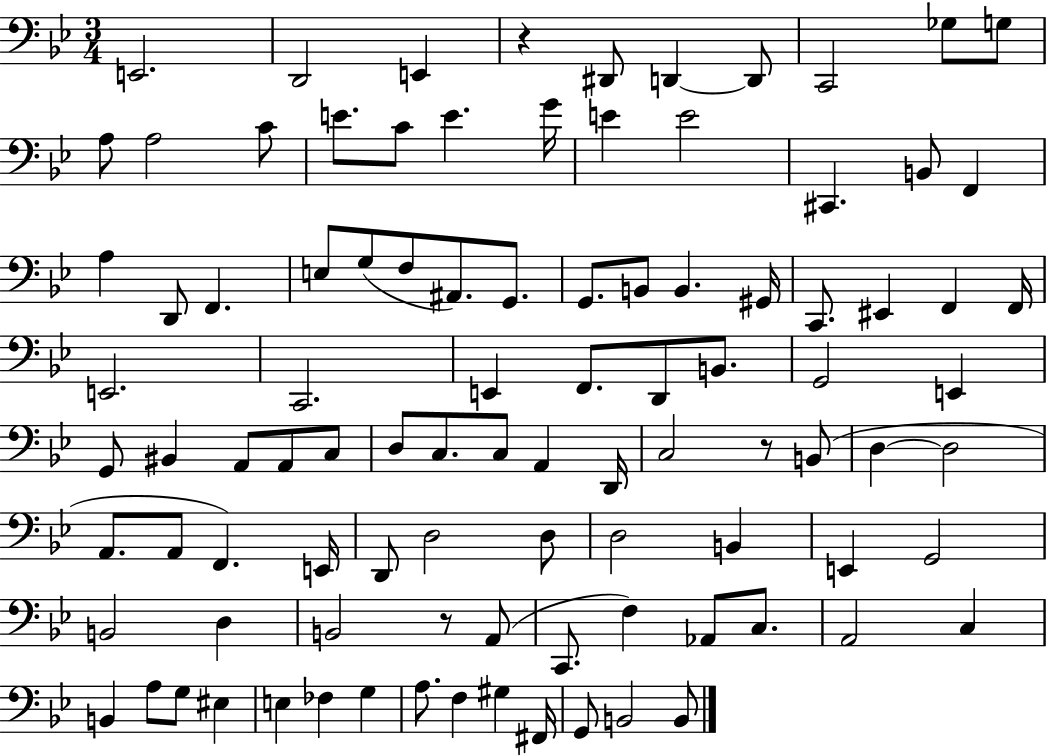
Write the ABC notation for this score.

X:1
T:
M:3/4
L:1/8
K:Bb clef=bass
=E,,6 | D,,4 =E,,2 | z2 ^D,, =D,,2- =D,, | C,,4 _G, =G, |
A, A,4 C | =E3/2 C =E3 G/2 | =E2 =E4 | ^C,,3 =B,, F,,2 |
A,2 D,, F,,3 | =E, (G, F, ^A,,3/2) G,,3/2 | G,,3/2 =B,, =B,,3 ^G,,/2 | C,,3/2 ^E,,2 F,,2 F,,/2 |
=E,,6 | C,,6 | =E,,2 F,,3/2 D,, =B,,3/2 | G,,4 =E,,2 |
G,, ^B,,2 A,, A,, C, | D, C,3/2 C, A,,2 D,,/2 | C,4 z (=B,, | D,2- D,4 |
A,,3/2 A,, F,,3) =E,,/2 | D,, D,4 D, | D,4 =B,,2 | =E,,2 G,,4 |
=B,,4 D,2 | =B,,4 z (A,, | C,,3/2 F,2) _A,, C,3/2 | A,,4 C,2 |
=B,,2 A, G, ^E,2 | =E,2 _F,2 G,2 | A,3/2 F,2 ^G,2 ^F,,/2 | G,, =B,,4 =B,, |]